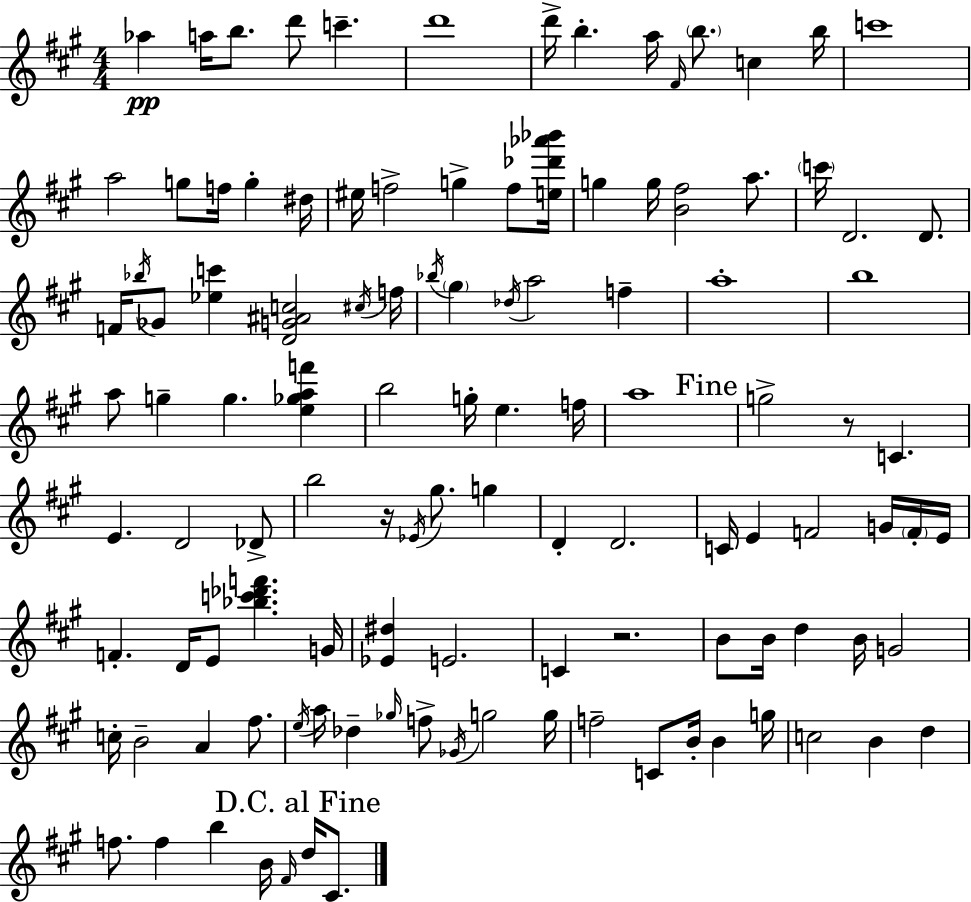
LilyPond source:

{
  \clef treble
  \numericTimeSignature
  \time 4/4
  \key a \major
  aes''4\pp a''16 b''8. d'''8 c'''4.-- | d'''1 | d'''16-> b''4.-. a''16 \grace { fis'16 } \parenthesize b''8. c''4 b''16 | c'''1 | \break a''2 g''8 f''16 g''4-. dis''16 | eis''16 f''2-> g''4-> f''8 <e'' des''' aes''' bes'''>16 | g''4 g''16 <b' fis''>2 a''8. | \parenthesize c'''16 d'2. d'8. | \break f'16 \acciaccatura { bes''16 } ges'8 <ees'' c'''>4 <d' g' ais' c''>2 \acciaccatura { cis''16 } f''16 | \acciaccatura { bes''16 } \parenthesize gis''4 \acciaccatura { des''16 } a''2 f''4-- | a''1-. | b''1 | \break a''8 g''4-- g''4. <e'' ges'' a'' f'''>4 | b''2 g''16-. e''4. f''16 | a''1 | \once \override Score.RehearsalMark.break-visibility = #begin-of-line-invisible \once \override Score.RehearsalMark.self-alignment-X = #RIGHT \mark "Fine" g''2-> r8 c'4. | \break e'4. d'2 des'8-> | b''2 r16 \acciaccatura { ees'16 } gis''8. g''4 | d'4-. d'2. | c'16 e'4 f'2 g'16 \parenthesize f'16-. e'16 | \break f'4.-. d'16 e'8 <bes'' c''' des''' f'''>4. g'16 | <ees' dis''>4 e'2. | c'4 r2. | b'8 b'16 d''4 b'16 g'2 | \break c''16-. b'2-- a'4 fis''8. | \acciaccatura { e''16 } a''16 des''4-- \grace { ges''16 } f''8-> \acciaccatura { ges'16 } g''2 g''16 | f''2-- c'8 b'16-. b'4 g''16 | c''2 b'4 d''4 | \break f''8. f''4 b''4 b'16 \grace { fis'16 } d''16 cis'8. | \once \override Score.RehearsalMark.break-visibility = #begin-of-line-invisible \once \override Score.RehearsalMark.self-alignment-X = #RIGHT \mark "D.C. al Fine" \bar "|."
}